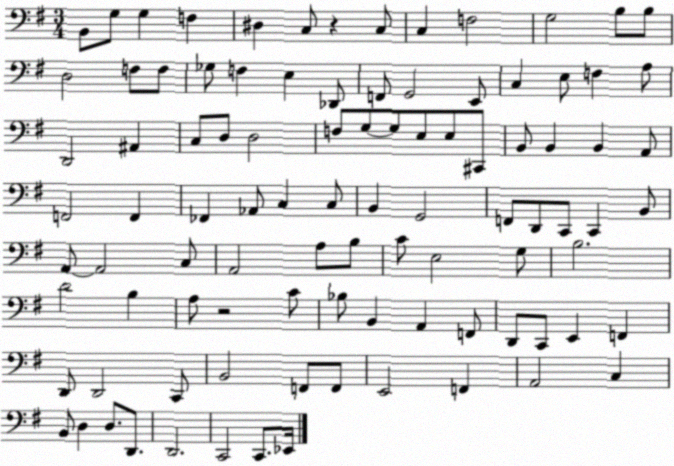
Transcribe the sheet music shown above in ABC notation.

X:1
T:
M:3/4
L:1/8
K:G clef=bass
B,, G, G,2 =F,2 | ^D,2 C, z2 C, | C,2 =F,4 | G,4 B, B, |
D,4 =F, =F, | _G, =F,2 E,2 _D,, | =F,, G,,4 E,, | C,2 E, =F,2 A, |
D,,4 ^A,,2 | C, D, D,4 | =F, G,- G, E, E, ^C,, | B,, B,,2 B,,2 A,, |
=F,,4 =F,,2 | _F,,2 _A,, C,2 C, | B,,2 G,,4 | =F,, D,, C,, C,,2 B,, |
A,,- A,,4 C, | A,,4 A, B, | C E,4 G, | B,6 |
D4 B,2 | A, z4 C | _B, =B,,2 A,,2 =F,, | D,, C,, E,,2 =F,,2 |
D,, D,,4 C,, | B,,4 =F,, =F,, | E,,4 =F,,2 | A,,4 C,2 |
B,, D,2 D,3/2 D,,3/2 | D,,6 | C,,4 C,,3/2 _E,,/2 |]